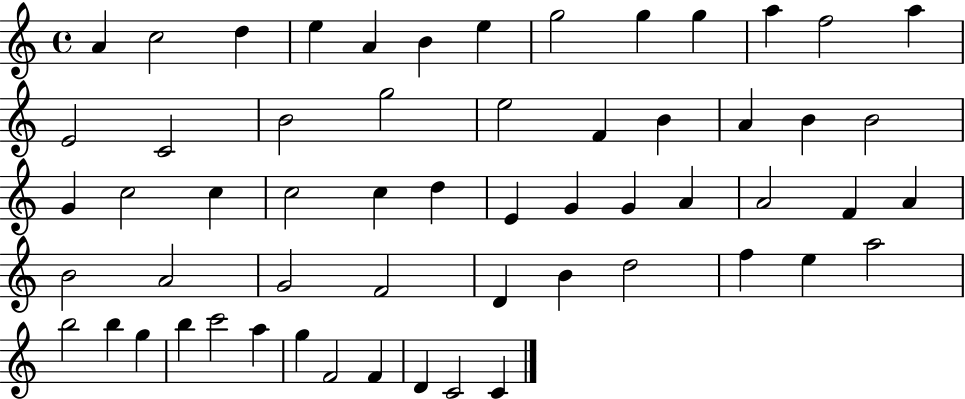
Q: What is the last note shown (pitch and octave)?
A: C4